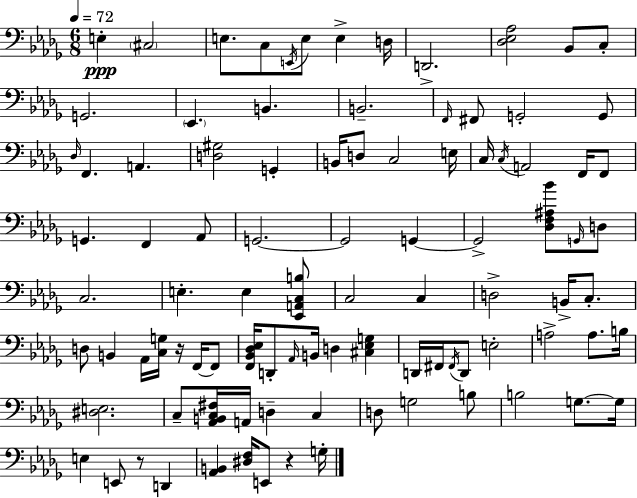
E3/q C#3/h E3/e. C3/e {E2/s} E3/e E3/q D3/s D2/h. [Db3,Eb3,Ab3]/h Bb2/e C3/e G2/h. Eb2/q. B2/q. B2/h. {F2/s} F#2/e G2/h G2/e {Db3/s} F2/q. A2/q. [D3,G#3]/h G2/q B2/s D3/e C3/h E3/s C3/s {C3/s} A2/h F2/s F2/e G2/q. F2/q Ab2/e G2/h. G2/h G2/q G2/h [Db3,F3,A#3,Bb4]/e {G2/s} D3/e C3/h. E3/q. E3/q [Eb2,A2,C3,B3]/e C3/h C3/q D3/h B2/s C3/e. D3/e B2/q Ab2/s [C3,G3]/s R/s F2/s F2/e [F2,Bb2,Db3,Eb3]/s D2/e {Ab2/s} B2/s D3/q [C#3,Eb3,G3]/q D2/s F#2/s {F#2/s} D2/e E3/h A3/h A3/e. B3/s [D#3,E3]/h. C3/e [Ab2,B2,C3,F#3]/s A2/s D3/q C3/q D3/e G3/h B3/e B3/h G3/e. G3/s E3/q E2/e R/e D2/q [Ab2,B2]/q [D#3,F3]/s E2/e R/q G3/s